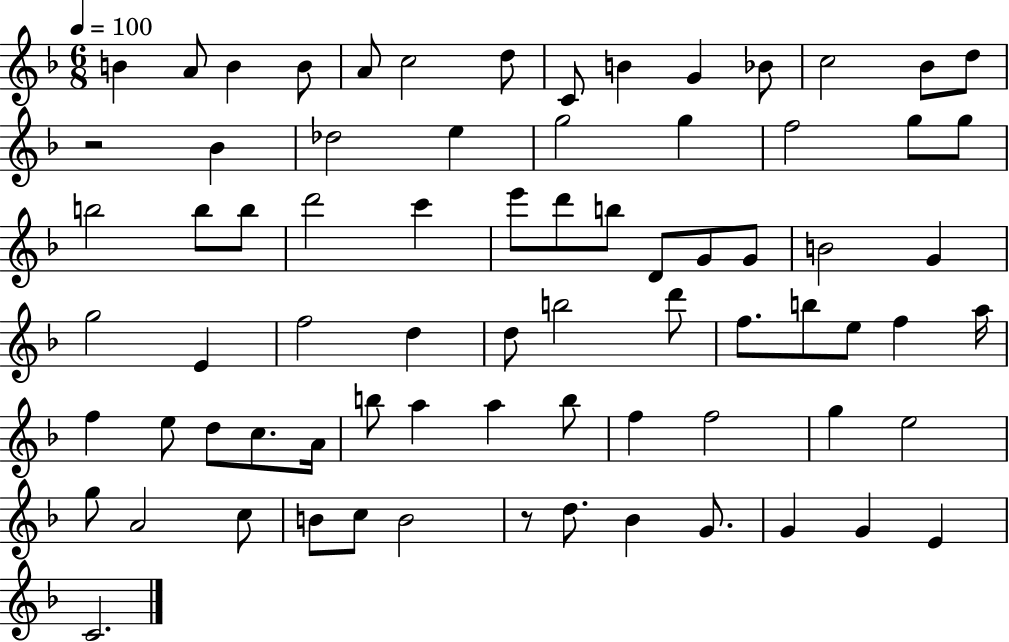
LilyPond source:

{
  \clef treble
  \numericTimeSignature
  \time 6/8
  \key f \major
  \tempo 4 = 100
  b'4 a'8 b'4 b'8 | a'8 c''2 d''8 | c'8 b'4 g'4 bes'8 | c''2 bes'8 d''8 | \break r2 bes'4 | des''2 e''4 | g''2 g''4 | f''2 g''8 g''8 | \break b''2 b''8 b''8 | d'''2 c'''4 | e'''8 d'''8 b''8 d'8 g'8 g'8 | b'2 g'4 | \break g''2 e'4 | f''2 d''4 | d''8 b''2 d'''8 | f''8. b''8 e''8 f''4 a''16 | \break f''4 e''8 d''8 c''8. a'16 | b''8 a''4 a''4 b''8 | f''4 f''2 | g''4 e''2 | \break g''8 a'2 c''8 | b'8 c''8 b'2 | r8 d''8. bes'4 g'8. | g'4 g'4 e'4 | \break c'2. | \bar "|."
}